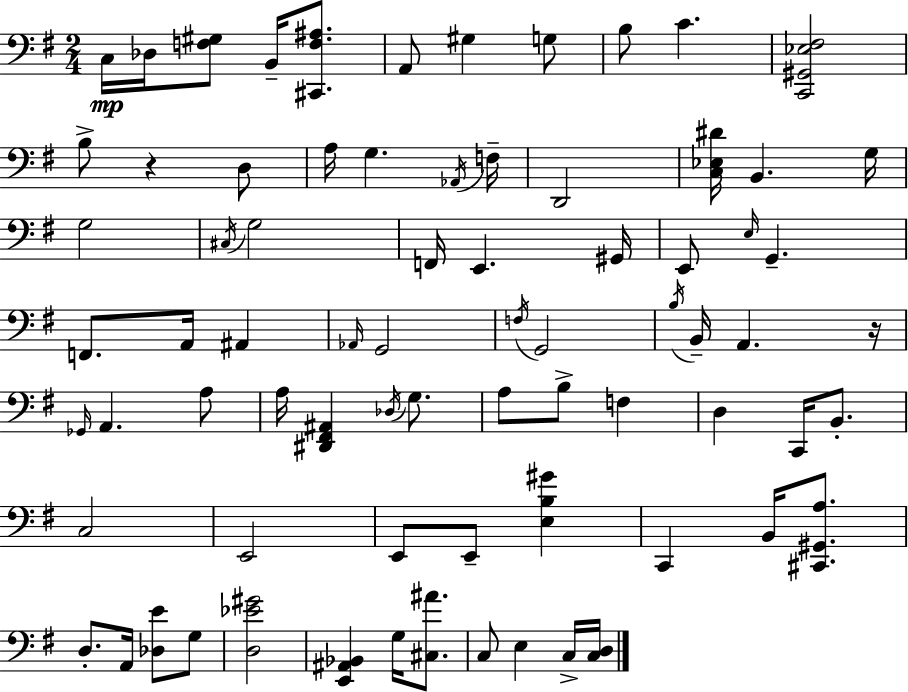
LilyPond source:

{
  \clef bass
  \numericTimeSignature
  \time 2/4
  \key e \minor
  c16\mp des16 <f gis>8 b,16-- <cis, f ais>8. | a,8 gis4 g8 | b8 c'4. | <c, gis, ees fis>2 | \break b8-> r4 d8 | a16 g4. \acciaccatura { aes,16 } f16-- | d,2 | <c ees dis'>16 b,4. g16 | \break g2 | \acciaccatura { cis16 } g2 | f,16 e,4. gis,16 | e,8 \grace { e16 } g,4.-- | \break f,8. a,16 ais,4 | \grace { aes,16 } g,2 | \acciaccatura { f16 } g,2 | \acciaccatura { b16 } b,16-- a,4. r16 | \break \grace { ges,16 } a,4. a8 | a16 <dis, fis, ais,>4 \acciaccatura { des16 } g8. | a8 b8-> f4 | d4 c,16 b,8.-. | \break c2 | e,2 | e,8 e,8-- <e b gis'>4 | c,4 b,16 <cis, gis, a>8. | \break d8.-. a,16 <des e'>8 g8 | <d ees' gis'>2 | <e, ais, bes,>4 g16 <cis ais'>8. | c8 e4 c16-> <c d>16 | \break \bar "|."
}